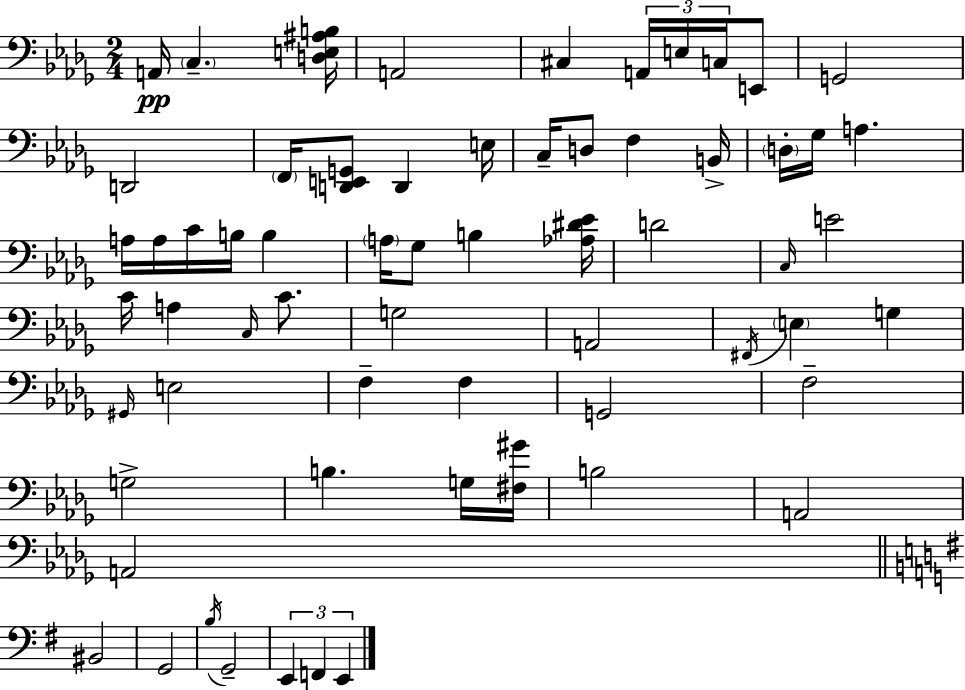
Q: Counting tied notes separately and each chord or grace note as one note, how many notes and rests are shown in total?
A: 63